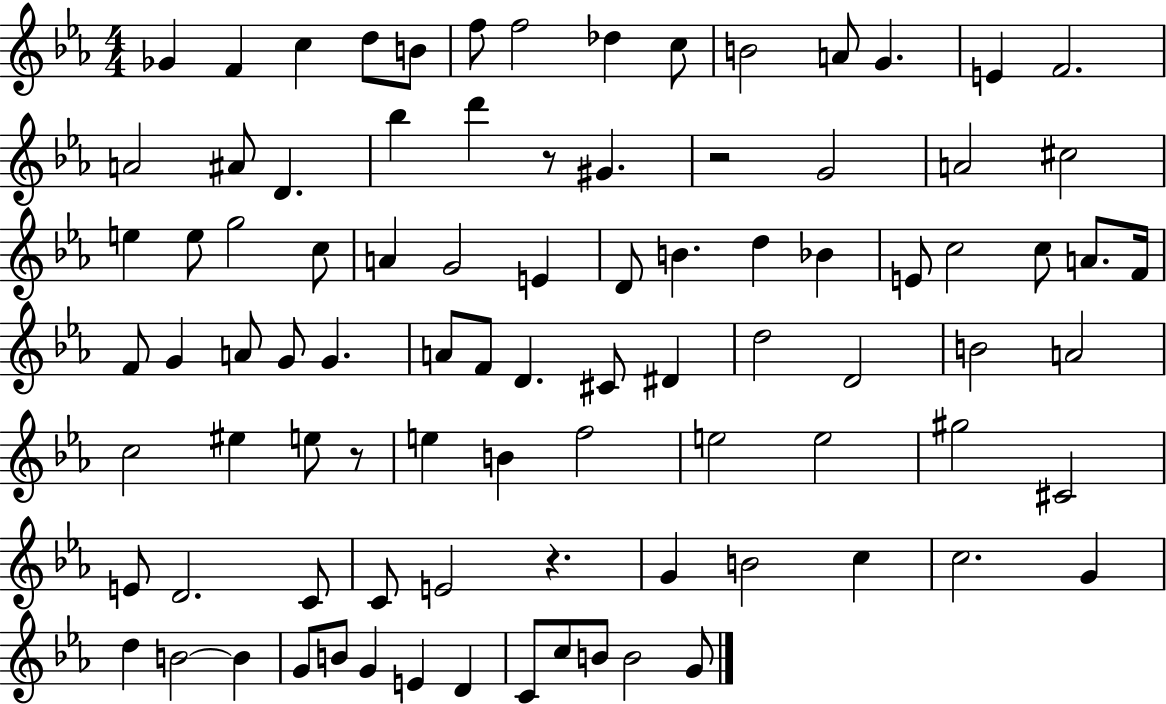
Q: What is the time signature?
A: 4/4